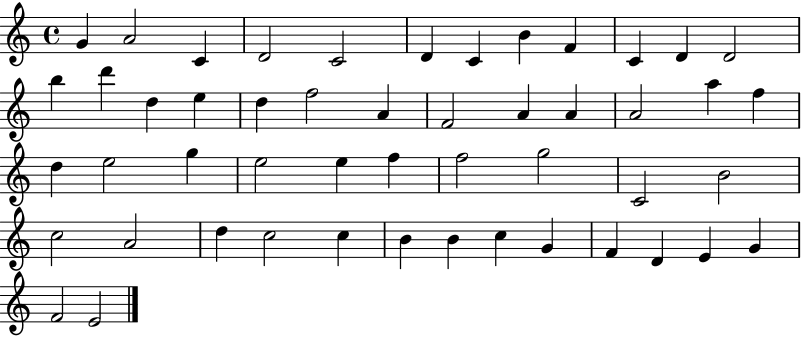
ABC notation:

X:1
T:
M:C
L:1/8
K:C
G2 A4 C2 | D4 C4 | D2 C2 B2 F2 | C2 D2 D4 |
b2 d'2 d2 e2 | d2 f4 A2 | F4 A2 A2 | A4 a2 f2 |
d2 e4 g2 | e4 e2 f2 | f4 g4 | C4 B4 |
c4 A4 | d2 c4 c2 | B2 B2 c2 G2 | F2 D2 E2 G2 |
F4 E4 |]